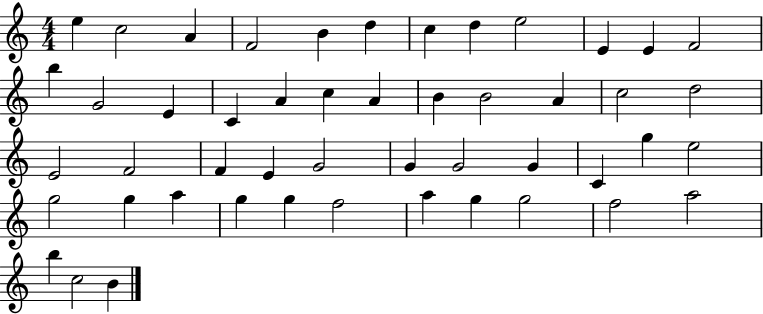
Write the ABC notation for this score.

X:1
T:
M:4/4
L:1/8
K:C
e2 c4 A2 | F4 B2 d2 | c2 d2 e4 | E2 E2 F4 |
b2 G4 E2 | C2 A2 c2 A2 | B2 B4 A2 | c4 d4 |
E4 F4 | F2 E2 G4 | G2 G4 G2 | C2 g2 e4 |
g4 g2 a2 | g2 g2 f4 | a2 g2 g4 | f4 a4 |
b2 c4 B2 |]